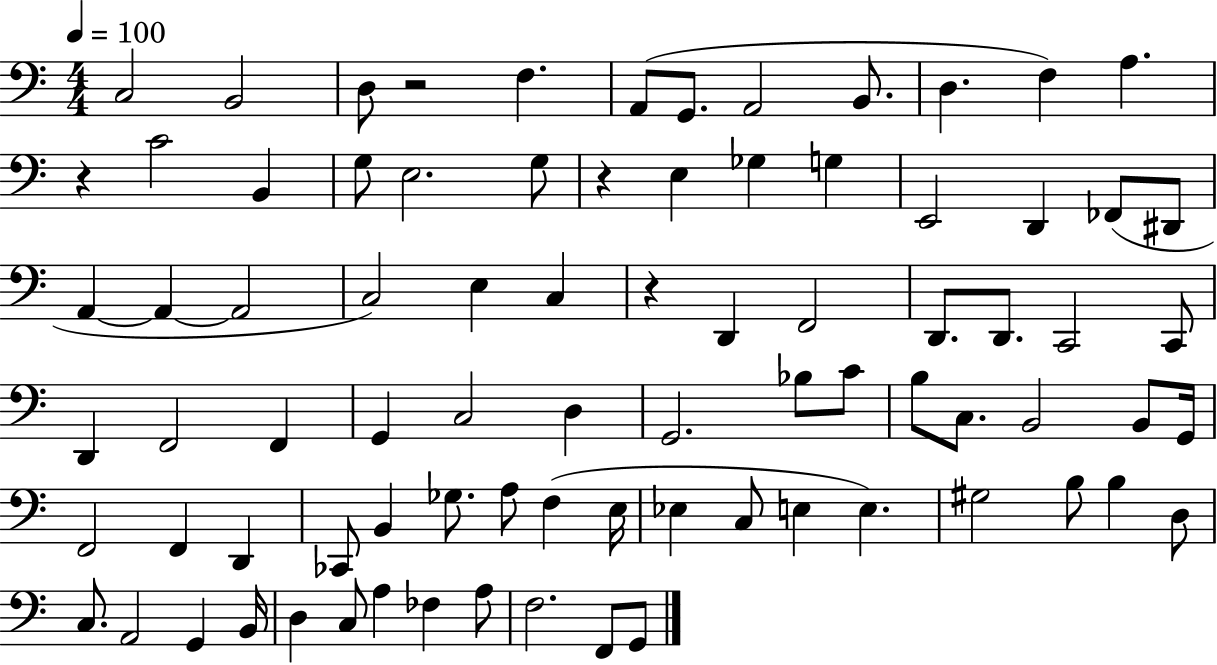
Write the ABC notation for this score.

X:1
T:
M:4/4
L:1/8
Q:1/4=100
K:C clef=bass
C,4 B,,4 | D, z4 F,3 | (A,, G,,3/2 A,,4 B,,3/2 | D,3 F,2) A,3 |
z2 C4 B,,2 | G, E,6 G, | z2 E,2 _G,2 =G,2 | E,,4 D,,2 (_F,, ^D,, |
A,,2- A,,2- A,,4 | C,4) E,2 C,2 | z2 D,,2 F,,4 | D,,3/2 D,,3/2 C,,4 C,, |
D,,2 F,,4 F,,2 | G,,2 C,4 D,2 | G,,6 _B, C | B, C,3/2 B,,4 B,, G,,/2 |
F,,4 F,,2 D,,2 | _C,, B,,2 _G,3/2 A, (F,2 E,/2 | _E,2 C, =E,2 =E,3) | ^G,4 B, B,2 D, |
C,3/2 A,,4 G,,2 B,,/2 | D,2 C, A,2 _F,2 A, | F,6 F,, G,, |]